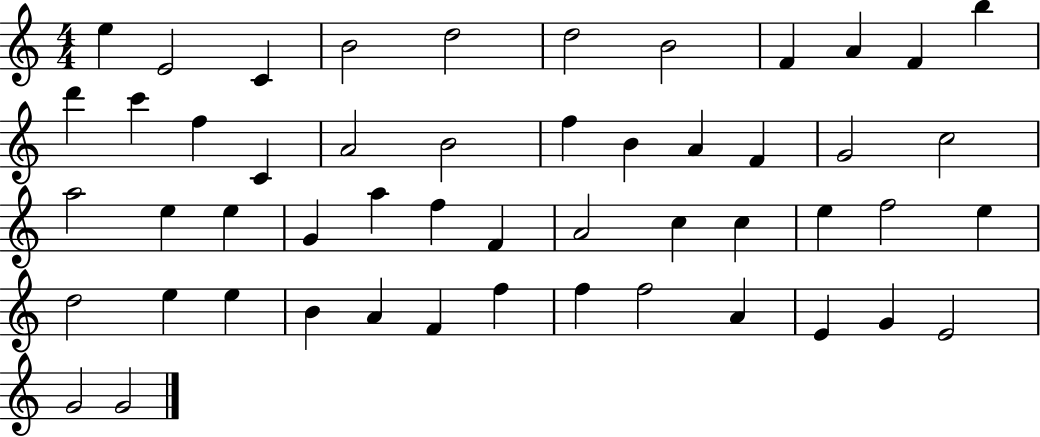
E5/q E4/h C4/q B4/h D5/h D5/h B4/h F4/q A4/q F4/q B5/q D6/q C6/q F5/q C4/q A4/h B4/h F5/q B4/q A4/q F4/q G4/h C5/h A5/h E5/q E5/q G4/q A5/q F5/q F4/q A4/h C5/q C5/q E5/q F5/h E5/q D5/h E5/q E5/q B4/q A4/q F4/q F5/q F5/q F5/h A4/q E4/q G4/q E4/h G4/h G4/h